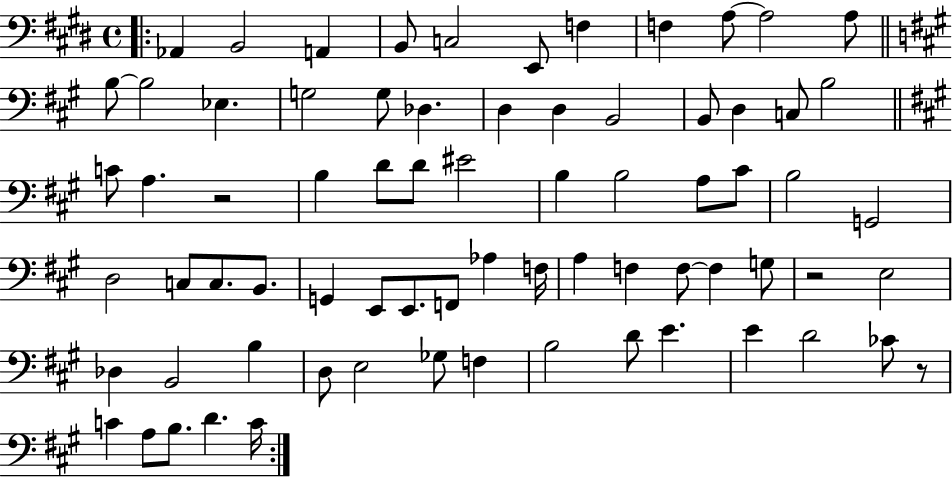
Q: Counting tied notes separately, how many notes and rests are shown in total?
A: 73